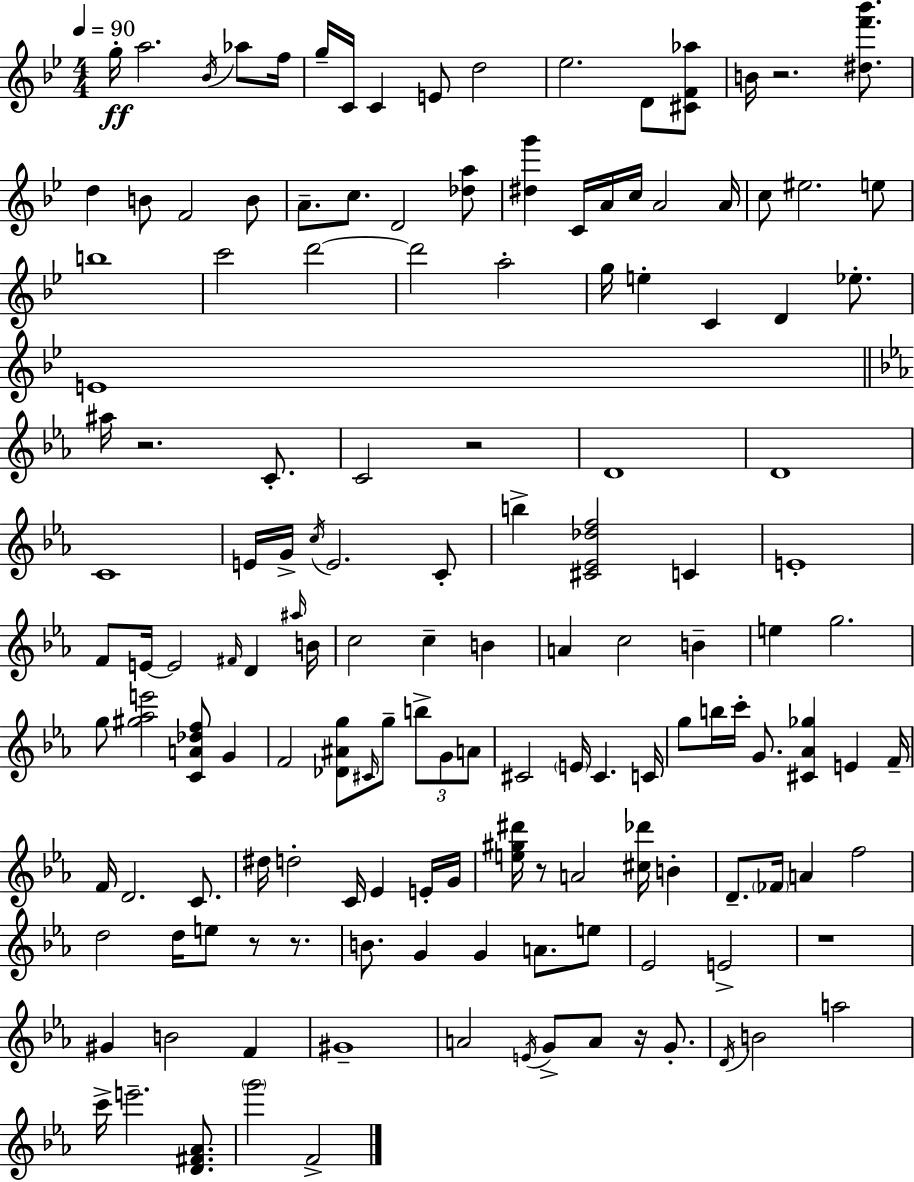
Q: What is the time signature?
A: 4/4